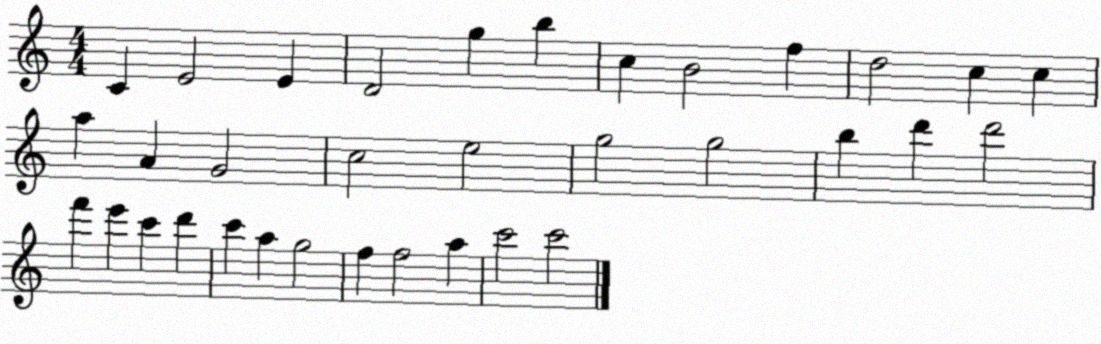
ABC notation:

X:1
T:
M:4/4
L:1/8
K:C
C2 E4 E2 | D4 g2 b2 | c2 B4 f2 | d4 c2 c2 |
a2 A2 G4 | c4 e4 | g4 g4 | b2 d'2 d'4 |
f'2 e'2 c'2 d'2 | c'2 a2 g4 | f2 f4 a2 | c'4 c'4 |]